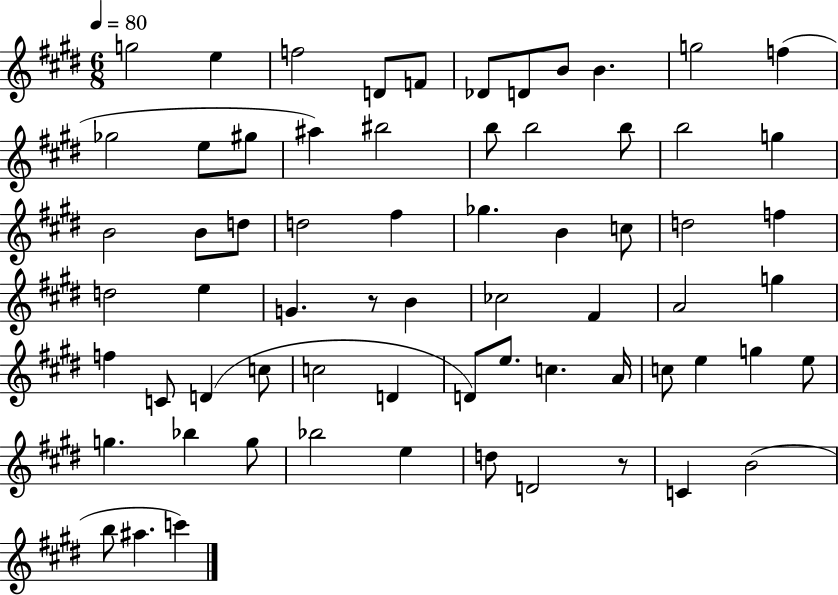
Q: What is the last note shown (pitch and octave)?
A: C6